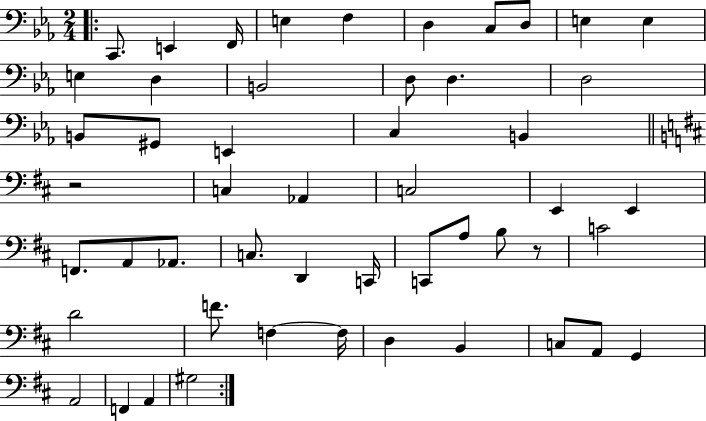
{
  \clef bass
  \numericTimeSignature
  \time 2/4
  \key ees \major
  \repeat volta 2 { \bar ".|:" c,8. e,4 f,16 | e4 f4 | d4 c8 d8 | e4 e4 | \break e4 d4 | b,2 | d8 d4. | d2 | \break b,8 gis,8 e,4 | c4 b,4 | \bar "||" \break \key d \major r2 | c4 aes,4 | c2 | e,4 e,4 | \break f,8. a,8 aes,8. | c8. d,4 c,16 | c,8 a8 b8 r8 | c'2 | \break d'2 | f'8. f4~ f16 | d4 b,4 | c8 a,8 g,4 | \break a,2 | f,4 a,4 | gis2 | }
}